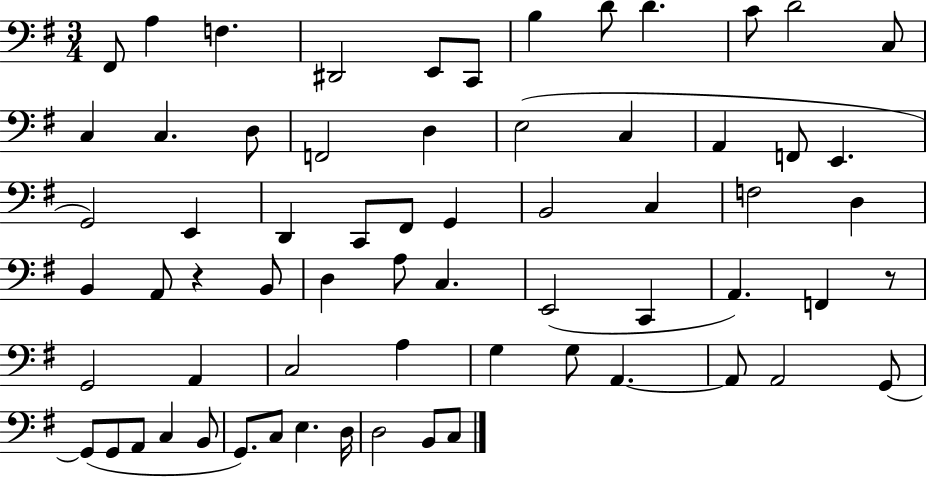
{
  \clef bass
  \numericTimeSignature
  \time 3/4
  \key g \major
  fis,8 a4 f4. | dis,2 e,8 c,8 | b4 d'8 d'4. | c'8 d'2 c8 | \break c4 c4. d8 | f,2 d4 | e2( c4 | a,4 f,8 e,4. | \break g,2) e,4 | d,4 c,8 fis,8 g,4 | b,2 c4 | f2 d4 | \break b,4 a,8 r4 b,8 | d4 a8 c4. | e,2( c,4 | a,4.) f,4 r8 | \break g,2 a,4 | c2 a4 | g4 g8 a,4.~ | a,8 a,2 g,8~ | \break g,8( g,8 a,8 c4 b,8 | g,8.) c8 e4. d16 | d2 b,8 c8 | \bar "|."
}